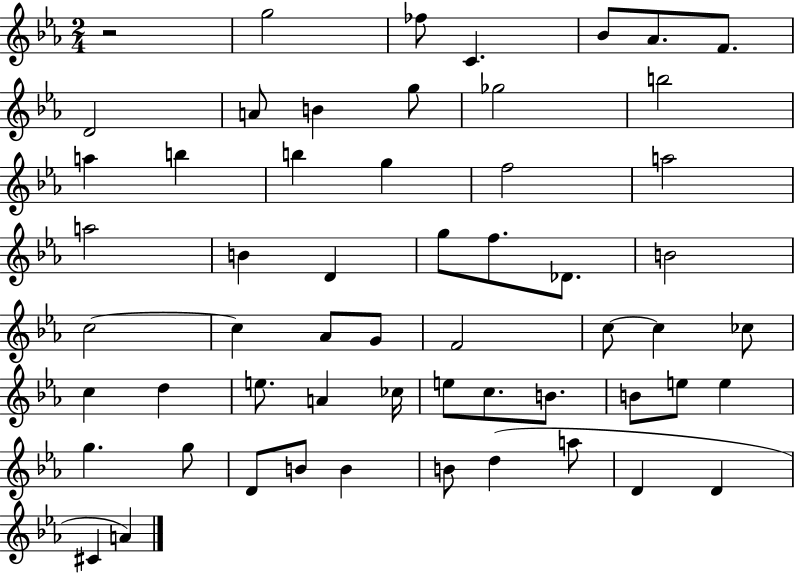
R/h G5/h Fb5/e C4/q. Bb4/e Ab4/e. F4/e. D4/h A4/e B4/q G5/e Gb5/h B5/h A5/q B5/q B5/q G5/q F5/h A5/h A5/h B4/q D4/q G5/e F5/e. Db4/e. B4/h C5/h C5/q Ab4/e G4/e F4/h C5/e C5/q Cb5/e C5/q D5/q E5/e. A4/q Cb5/s E5/e C5/e. B4/e. B4/e E5/e E5/q G5/q. G5/e D4/e B4/e B4/q B4/e D5/q A5/e D4/q D4/q C#4/q A4/q